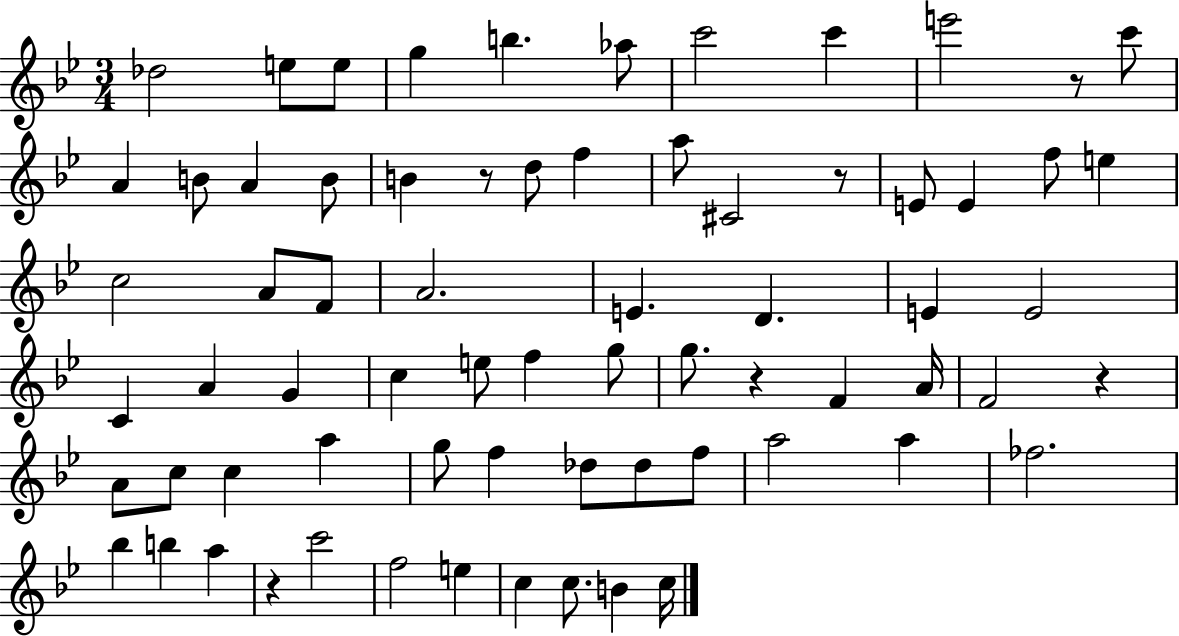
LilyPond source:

{
  \clef treble
  \numericTimeSignature
  \time 3/4
  \key bes \major
  des''2 e''8 e''8 | g''4 b''4. aes''8 | c'''2 c'''4 | e'''2 r8 c'''8 | \break a'4 b'8 a'4 b'8 | b'4 r8 d''8 f''4 | a''8 cis'2 r8 | e'8 e'4 f''8 e''4 | \break c''2 a'8 f'8 | a'2. | e'4. d'4. | e'4 e'2 | \break c'4 a'4 g'4 | c''4 e''8 f''4 g''8 | g''8. r4 f'4 a'16 | f'2 r4 | \break a'8 c''8 c''4 a''4 | g''8 f''4 des''8 des''8 f''8 | a''2 a''4 | fes''2. | \break bes''4 b''4 a''4 | r4 c'''2 | f''2 e''4 | c''4 c''8. b'4 c''16 | \break \bar "|."
}